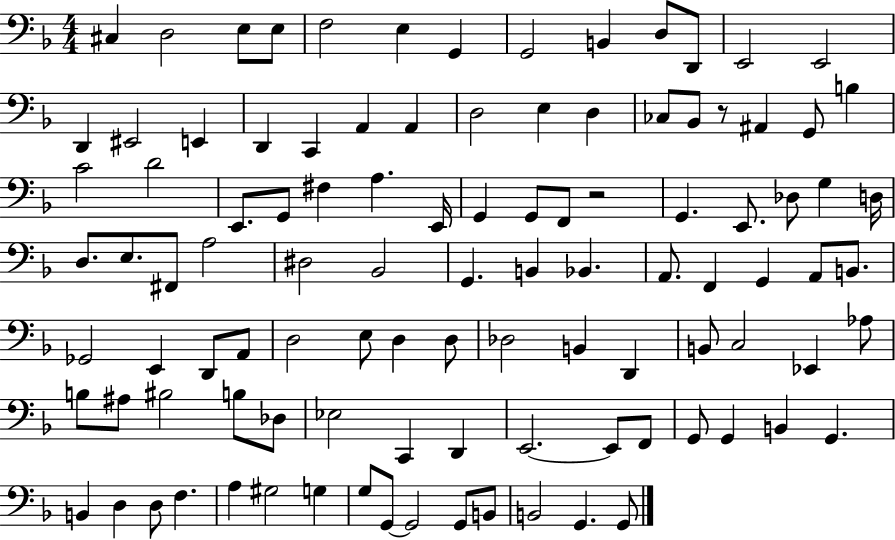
C#3/q D3/h E3/e E3/e F3/h E3/q G2/q G2/h B2/q D3/e D2/e E2/h E2/h D2/q E#2/h E2/q D2/q C2/q A2/q A2/q D3/h E3/q D3/q Cb3/e Bb2/e R/e A#2/q G2/e B3/q C4/h D4/h E2/e. G2/e F#3/q A3/q. E2/s G2/q G2/e F2/e R/h G2/q. E2/e. Db3/e G3/q D3/s D3/e. E3/e. F#2/e A3/h D#3/h Bb2/h G2/q. B2/q Bb2/q. A2/e. F2/q G2/q A2/e B2/e. Gb2/h E2/q D2/e A2/e D3/h E3/e D3/q D3/e Db3/h B2/q D2/q B2/e C3/h Eb2/q Ab3/e B3/e A#3/e B#3/h B3/e Db3/e Eb3/h C2/q D2/q E2/h. E2/e F2/e G2/e G2/q B2/q G2/q. B2/q D3/q D3/e F3/q. A3/q G#3/h G3/q G3/e G2/e G2/h G2/e B2/e B2/h G2/q. G2/e